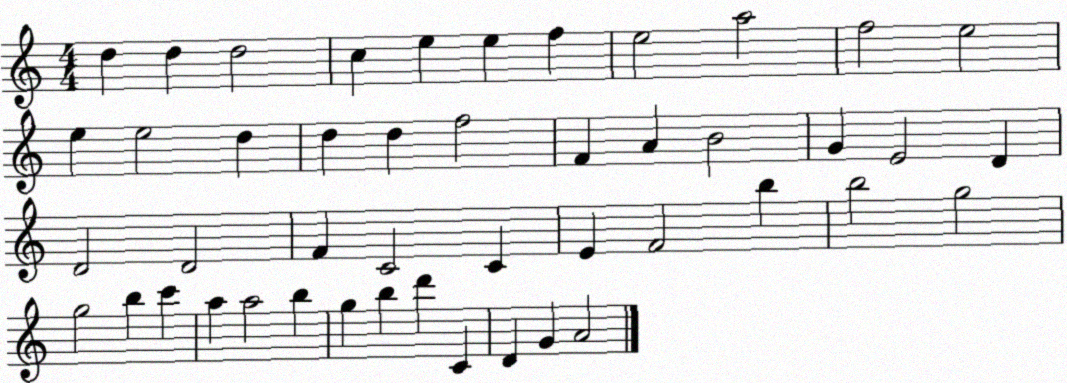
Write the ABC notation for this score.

X:1
T:
M:4/4
L:1/8
K:C
d2 d2 d4 | c2 e2 e2 f2 | e4 a4 | f4 e4 |
e2 e4 d2 | d2 d2 f4 | F2 A2 B4 | G2 E4 D2 |
D4 D4 | F2 C4 C2 | E2 F4 b2 | b4 g4 |
g4 b2 c'2 | a2 a4 b2 | g2 b2 d'2 C2 | D2 G2 A4 |]